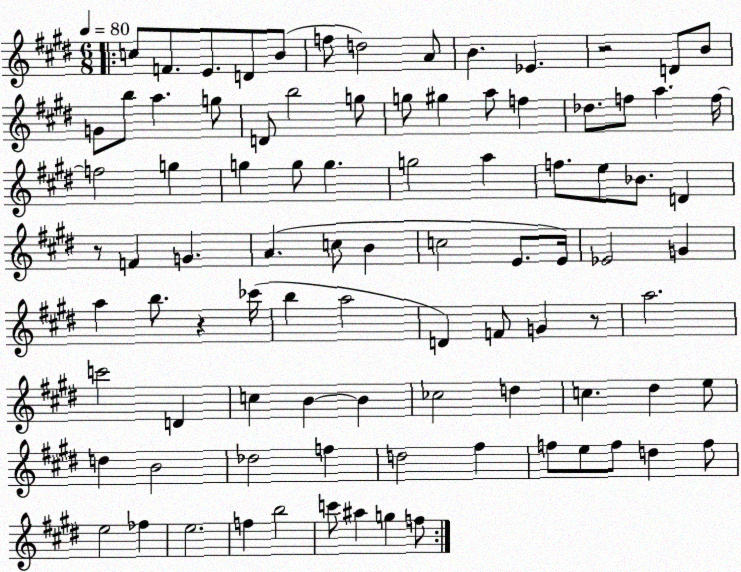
X:1
T:
M:6/8
L:1/8
Q:1/4=80
K:E
|: =c =F3/2 E3/2 =D (B | =f =d4) A | B3 _E3 | z4 =D B |
=G b a3 =g | =D b4 =g | =g ^g2 a =f2 | _d3/2 =f a3 =f/2- |
=f4 =g2 | =g2 =g =g3 | =g4 a2 | =f3/2 e _B3/2 =D2 |
z =F2 =G3 | (A3 =c B2 | =c4 E3/2 E/2) | _E4 =G2 |
a2 b3/2 z2 (_c'/2 | b2 a4 | =D2) =F =G2 z | a6 |
=c'4 =D2 | =c2 B2- B2 | _c4 =d2 | =c3 d2 e |
=d2 B4 | _d4 =f2 | =d4 f2 | =f e =f =d2 =f |
e4 _f2 | e6 | =f2 b4 | =c' ^a2 =g2 =f :|